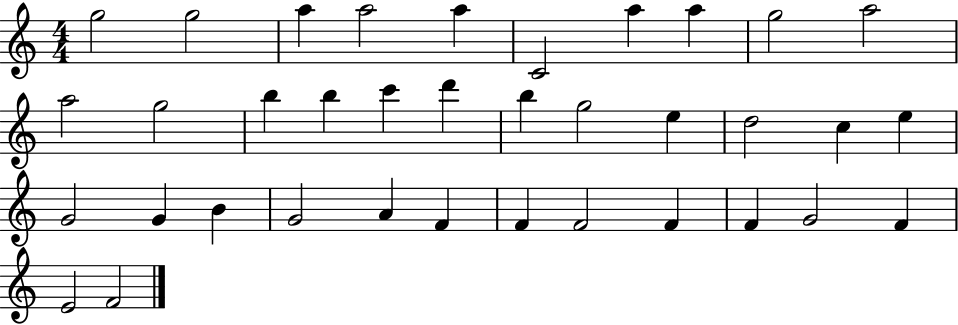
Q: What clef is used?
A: treble